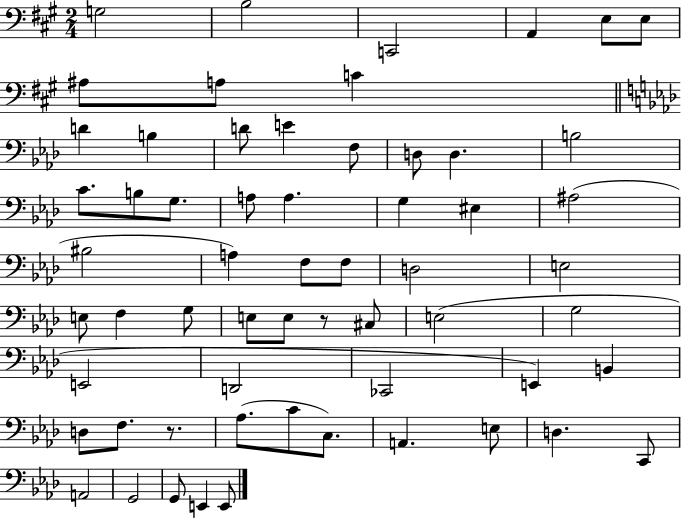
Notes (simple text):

G3/h B3/h C2/h A2/q E3/e E3/e A#3/e A3/e C4/q D4/q B3/q D4/e E4/q F3/e D3/e D3/q. B3/h C4/e. B3/e G3/e. A3/e A3/q. G3/q E#3/q A#3/h B#3/h A3/q F3/e F3/e D3/h E3/h E3/e F3/q G3/e E3/e E3/e R/e C#3/e E3/h G3/h E2/h D2/h Cb2/h E2/q B2/q D3/e F3/e. R/e. Ab3/e. C4/e C3/e. A2/q. E3/e D3/q. C2/e A2/h G2/h G2/e E2/q E2/e